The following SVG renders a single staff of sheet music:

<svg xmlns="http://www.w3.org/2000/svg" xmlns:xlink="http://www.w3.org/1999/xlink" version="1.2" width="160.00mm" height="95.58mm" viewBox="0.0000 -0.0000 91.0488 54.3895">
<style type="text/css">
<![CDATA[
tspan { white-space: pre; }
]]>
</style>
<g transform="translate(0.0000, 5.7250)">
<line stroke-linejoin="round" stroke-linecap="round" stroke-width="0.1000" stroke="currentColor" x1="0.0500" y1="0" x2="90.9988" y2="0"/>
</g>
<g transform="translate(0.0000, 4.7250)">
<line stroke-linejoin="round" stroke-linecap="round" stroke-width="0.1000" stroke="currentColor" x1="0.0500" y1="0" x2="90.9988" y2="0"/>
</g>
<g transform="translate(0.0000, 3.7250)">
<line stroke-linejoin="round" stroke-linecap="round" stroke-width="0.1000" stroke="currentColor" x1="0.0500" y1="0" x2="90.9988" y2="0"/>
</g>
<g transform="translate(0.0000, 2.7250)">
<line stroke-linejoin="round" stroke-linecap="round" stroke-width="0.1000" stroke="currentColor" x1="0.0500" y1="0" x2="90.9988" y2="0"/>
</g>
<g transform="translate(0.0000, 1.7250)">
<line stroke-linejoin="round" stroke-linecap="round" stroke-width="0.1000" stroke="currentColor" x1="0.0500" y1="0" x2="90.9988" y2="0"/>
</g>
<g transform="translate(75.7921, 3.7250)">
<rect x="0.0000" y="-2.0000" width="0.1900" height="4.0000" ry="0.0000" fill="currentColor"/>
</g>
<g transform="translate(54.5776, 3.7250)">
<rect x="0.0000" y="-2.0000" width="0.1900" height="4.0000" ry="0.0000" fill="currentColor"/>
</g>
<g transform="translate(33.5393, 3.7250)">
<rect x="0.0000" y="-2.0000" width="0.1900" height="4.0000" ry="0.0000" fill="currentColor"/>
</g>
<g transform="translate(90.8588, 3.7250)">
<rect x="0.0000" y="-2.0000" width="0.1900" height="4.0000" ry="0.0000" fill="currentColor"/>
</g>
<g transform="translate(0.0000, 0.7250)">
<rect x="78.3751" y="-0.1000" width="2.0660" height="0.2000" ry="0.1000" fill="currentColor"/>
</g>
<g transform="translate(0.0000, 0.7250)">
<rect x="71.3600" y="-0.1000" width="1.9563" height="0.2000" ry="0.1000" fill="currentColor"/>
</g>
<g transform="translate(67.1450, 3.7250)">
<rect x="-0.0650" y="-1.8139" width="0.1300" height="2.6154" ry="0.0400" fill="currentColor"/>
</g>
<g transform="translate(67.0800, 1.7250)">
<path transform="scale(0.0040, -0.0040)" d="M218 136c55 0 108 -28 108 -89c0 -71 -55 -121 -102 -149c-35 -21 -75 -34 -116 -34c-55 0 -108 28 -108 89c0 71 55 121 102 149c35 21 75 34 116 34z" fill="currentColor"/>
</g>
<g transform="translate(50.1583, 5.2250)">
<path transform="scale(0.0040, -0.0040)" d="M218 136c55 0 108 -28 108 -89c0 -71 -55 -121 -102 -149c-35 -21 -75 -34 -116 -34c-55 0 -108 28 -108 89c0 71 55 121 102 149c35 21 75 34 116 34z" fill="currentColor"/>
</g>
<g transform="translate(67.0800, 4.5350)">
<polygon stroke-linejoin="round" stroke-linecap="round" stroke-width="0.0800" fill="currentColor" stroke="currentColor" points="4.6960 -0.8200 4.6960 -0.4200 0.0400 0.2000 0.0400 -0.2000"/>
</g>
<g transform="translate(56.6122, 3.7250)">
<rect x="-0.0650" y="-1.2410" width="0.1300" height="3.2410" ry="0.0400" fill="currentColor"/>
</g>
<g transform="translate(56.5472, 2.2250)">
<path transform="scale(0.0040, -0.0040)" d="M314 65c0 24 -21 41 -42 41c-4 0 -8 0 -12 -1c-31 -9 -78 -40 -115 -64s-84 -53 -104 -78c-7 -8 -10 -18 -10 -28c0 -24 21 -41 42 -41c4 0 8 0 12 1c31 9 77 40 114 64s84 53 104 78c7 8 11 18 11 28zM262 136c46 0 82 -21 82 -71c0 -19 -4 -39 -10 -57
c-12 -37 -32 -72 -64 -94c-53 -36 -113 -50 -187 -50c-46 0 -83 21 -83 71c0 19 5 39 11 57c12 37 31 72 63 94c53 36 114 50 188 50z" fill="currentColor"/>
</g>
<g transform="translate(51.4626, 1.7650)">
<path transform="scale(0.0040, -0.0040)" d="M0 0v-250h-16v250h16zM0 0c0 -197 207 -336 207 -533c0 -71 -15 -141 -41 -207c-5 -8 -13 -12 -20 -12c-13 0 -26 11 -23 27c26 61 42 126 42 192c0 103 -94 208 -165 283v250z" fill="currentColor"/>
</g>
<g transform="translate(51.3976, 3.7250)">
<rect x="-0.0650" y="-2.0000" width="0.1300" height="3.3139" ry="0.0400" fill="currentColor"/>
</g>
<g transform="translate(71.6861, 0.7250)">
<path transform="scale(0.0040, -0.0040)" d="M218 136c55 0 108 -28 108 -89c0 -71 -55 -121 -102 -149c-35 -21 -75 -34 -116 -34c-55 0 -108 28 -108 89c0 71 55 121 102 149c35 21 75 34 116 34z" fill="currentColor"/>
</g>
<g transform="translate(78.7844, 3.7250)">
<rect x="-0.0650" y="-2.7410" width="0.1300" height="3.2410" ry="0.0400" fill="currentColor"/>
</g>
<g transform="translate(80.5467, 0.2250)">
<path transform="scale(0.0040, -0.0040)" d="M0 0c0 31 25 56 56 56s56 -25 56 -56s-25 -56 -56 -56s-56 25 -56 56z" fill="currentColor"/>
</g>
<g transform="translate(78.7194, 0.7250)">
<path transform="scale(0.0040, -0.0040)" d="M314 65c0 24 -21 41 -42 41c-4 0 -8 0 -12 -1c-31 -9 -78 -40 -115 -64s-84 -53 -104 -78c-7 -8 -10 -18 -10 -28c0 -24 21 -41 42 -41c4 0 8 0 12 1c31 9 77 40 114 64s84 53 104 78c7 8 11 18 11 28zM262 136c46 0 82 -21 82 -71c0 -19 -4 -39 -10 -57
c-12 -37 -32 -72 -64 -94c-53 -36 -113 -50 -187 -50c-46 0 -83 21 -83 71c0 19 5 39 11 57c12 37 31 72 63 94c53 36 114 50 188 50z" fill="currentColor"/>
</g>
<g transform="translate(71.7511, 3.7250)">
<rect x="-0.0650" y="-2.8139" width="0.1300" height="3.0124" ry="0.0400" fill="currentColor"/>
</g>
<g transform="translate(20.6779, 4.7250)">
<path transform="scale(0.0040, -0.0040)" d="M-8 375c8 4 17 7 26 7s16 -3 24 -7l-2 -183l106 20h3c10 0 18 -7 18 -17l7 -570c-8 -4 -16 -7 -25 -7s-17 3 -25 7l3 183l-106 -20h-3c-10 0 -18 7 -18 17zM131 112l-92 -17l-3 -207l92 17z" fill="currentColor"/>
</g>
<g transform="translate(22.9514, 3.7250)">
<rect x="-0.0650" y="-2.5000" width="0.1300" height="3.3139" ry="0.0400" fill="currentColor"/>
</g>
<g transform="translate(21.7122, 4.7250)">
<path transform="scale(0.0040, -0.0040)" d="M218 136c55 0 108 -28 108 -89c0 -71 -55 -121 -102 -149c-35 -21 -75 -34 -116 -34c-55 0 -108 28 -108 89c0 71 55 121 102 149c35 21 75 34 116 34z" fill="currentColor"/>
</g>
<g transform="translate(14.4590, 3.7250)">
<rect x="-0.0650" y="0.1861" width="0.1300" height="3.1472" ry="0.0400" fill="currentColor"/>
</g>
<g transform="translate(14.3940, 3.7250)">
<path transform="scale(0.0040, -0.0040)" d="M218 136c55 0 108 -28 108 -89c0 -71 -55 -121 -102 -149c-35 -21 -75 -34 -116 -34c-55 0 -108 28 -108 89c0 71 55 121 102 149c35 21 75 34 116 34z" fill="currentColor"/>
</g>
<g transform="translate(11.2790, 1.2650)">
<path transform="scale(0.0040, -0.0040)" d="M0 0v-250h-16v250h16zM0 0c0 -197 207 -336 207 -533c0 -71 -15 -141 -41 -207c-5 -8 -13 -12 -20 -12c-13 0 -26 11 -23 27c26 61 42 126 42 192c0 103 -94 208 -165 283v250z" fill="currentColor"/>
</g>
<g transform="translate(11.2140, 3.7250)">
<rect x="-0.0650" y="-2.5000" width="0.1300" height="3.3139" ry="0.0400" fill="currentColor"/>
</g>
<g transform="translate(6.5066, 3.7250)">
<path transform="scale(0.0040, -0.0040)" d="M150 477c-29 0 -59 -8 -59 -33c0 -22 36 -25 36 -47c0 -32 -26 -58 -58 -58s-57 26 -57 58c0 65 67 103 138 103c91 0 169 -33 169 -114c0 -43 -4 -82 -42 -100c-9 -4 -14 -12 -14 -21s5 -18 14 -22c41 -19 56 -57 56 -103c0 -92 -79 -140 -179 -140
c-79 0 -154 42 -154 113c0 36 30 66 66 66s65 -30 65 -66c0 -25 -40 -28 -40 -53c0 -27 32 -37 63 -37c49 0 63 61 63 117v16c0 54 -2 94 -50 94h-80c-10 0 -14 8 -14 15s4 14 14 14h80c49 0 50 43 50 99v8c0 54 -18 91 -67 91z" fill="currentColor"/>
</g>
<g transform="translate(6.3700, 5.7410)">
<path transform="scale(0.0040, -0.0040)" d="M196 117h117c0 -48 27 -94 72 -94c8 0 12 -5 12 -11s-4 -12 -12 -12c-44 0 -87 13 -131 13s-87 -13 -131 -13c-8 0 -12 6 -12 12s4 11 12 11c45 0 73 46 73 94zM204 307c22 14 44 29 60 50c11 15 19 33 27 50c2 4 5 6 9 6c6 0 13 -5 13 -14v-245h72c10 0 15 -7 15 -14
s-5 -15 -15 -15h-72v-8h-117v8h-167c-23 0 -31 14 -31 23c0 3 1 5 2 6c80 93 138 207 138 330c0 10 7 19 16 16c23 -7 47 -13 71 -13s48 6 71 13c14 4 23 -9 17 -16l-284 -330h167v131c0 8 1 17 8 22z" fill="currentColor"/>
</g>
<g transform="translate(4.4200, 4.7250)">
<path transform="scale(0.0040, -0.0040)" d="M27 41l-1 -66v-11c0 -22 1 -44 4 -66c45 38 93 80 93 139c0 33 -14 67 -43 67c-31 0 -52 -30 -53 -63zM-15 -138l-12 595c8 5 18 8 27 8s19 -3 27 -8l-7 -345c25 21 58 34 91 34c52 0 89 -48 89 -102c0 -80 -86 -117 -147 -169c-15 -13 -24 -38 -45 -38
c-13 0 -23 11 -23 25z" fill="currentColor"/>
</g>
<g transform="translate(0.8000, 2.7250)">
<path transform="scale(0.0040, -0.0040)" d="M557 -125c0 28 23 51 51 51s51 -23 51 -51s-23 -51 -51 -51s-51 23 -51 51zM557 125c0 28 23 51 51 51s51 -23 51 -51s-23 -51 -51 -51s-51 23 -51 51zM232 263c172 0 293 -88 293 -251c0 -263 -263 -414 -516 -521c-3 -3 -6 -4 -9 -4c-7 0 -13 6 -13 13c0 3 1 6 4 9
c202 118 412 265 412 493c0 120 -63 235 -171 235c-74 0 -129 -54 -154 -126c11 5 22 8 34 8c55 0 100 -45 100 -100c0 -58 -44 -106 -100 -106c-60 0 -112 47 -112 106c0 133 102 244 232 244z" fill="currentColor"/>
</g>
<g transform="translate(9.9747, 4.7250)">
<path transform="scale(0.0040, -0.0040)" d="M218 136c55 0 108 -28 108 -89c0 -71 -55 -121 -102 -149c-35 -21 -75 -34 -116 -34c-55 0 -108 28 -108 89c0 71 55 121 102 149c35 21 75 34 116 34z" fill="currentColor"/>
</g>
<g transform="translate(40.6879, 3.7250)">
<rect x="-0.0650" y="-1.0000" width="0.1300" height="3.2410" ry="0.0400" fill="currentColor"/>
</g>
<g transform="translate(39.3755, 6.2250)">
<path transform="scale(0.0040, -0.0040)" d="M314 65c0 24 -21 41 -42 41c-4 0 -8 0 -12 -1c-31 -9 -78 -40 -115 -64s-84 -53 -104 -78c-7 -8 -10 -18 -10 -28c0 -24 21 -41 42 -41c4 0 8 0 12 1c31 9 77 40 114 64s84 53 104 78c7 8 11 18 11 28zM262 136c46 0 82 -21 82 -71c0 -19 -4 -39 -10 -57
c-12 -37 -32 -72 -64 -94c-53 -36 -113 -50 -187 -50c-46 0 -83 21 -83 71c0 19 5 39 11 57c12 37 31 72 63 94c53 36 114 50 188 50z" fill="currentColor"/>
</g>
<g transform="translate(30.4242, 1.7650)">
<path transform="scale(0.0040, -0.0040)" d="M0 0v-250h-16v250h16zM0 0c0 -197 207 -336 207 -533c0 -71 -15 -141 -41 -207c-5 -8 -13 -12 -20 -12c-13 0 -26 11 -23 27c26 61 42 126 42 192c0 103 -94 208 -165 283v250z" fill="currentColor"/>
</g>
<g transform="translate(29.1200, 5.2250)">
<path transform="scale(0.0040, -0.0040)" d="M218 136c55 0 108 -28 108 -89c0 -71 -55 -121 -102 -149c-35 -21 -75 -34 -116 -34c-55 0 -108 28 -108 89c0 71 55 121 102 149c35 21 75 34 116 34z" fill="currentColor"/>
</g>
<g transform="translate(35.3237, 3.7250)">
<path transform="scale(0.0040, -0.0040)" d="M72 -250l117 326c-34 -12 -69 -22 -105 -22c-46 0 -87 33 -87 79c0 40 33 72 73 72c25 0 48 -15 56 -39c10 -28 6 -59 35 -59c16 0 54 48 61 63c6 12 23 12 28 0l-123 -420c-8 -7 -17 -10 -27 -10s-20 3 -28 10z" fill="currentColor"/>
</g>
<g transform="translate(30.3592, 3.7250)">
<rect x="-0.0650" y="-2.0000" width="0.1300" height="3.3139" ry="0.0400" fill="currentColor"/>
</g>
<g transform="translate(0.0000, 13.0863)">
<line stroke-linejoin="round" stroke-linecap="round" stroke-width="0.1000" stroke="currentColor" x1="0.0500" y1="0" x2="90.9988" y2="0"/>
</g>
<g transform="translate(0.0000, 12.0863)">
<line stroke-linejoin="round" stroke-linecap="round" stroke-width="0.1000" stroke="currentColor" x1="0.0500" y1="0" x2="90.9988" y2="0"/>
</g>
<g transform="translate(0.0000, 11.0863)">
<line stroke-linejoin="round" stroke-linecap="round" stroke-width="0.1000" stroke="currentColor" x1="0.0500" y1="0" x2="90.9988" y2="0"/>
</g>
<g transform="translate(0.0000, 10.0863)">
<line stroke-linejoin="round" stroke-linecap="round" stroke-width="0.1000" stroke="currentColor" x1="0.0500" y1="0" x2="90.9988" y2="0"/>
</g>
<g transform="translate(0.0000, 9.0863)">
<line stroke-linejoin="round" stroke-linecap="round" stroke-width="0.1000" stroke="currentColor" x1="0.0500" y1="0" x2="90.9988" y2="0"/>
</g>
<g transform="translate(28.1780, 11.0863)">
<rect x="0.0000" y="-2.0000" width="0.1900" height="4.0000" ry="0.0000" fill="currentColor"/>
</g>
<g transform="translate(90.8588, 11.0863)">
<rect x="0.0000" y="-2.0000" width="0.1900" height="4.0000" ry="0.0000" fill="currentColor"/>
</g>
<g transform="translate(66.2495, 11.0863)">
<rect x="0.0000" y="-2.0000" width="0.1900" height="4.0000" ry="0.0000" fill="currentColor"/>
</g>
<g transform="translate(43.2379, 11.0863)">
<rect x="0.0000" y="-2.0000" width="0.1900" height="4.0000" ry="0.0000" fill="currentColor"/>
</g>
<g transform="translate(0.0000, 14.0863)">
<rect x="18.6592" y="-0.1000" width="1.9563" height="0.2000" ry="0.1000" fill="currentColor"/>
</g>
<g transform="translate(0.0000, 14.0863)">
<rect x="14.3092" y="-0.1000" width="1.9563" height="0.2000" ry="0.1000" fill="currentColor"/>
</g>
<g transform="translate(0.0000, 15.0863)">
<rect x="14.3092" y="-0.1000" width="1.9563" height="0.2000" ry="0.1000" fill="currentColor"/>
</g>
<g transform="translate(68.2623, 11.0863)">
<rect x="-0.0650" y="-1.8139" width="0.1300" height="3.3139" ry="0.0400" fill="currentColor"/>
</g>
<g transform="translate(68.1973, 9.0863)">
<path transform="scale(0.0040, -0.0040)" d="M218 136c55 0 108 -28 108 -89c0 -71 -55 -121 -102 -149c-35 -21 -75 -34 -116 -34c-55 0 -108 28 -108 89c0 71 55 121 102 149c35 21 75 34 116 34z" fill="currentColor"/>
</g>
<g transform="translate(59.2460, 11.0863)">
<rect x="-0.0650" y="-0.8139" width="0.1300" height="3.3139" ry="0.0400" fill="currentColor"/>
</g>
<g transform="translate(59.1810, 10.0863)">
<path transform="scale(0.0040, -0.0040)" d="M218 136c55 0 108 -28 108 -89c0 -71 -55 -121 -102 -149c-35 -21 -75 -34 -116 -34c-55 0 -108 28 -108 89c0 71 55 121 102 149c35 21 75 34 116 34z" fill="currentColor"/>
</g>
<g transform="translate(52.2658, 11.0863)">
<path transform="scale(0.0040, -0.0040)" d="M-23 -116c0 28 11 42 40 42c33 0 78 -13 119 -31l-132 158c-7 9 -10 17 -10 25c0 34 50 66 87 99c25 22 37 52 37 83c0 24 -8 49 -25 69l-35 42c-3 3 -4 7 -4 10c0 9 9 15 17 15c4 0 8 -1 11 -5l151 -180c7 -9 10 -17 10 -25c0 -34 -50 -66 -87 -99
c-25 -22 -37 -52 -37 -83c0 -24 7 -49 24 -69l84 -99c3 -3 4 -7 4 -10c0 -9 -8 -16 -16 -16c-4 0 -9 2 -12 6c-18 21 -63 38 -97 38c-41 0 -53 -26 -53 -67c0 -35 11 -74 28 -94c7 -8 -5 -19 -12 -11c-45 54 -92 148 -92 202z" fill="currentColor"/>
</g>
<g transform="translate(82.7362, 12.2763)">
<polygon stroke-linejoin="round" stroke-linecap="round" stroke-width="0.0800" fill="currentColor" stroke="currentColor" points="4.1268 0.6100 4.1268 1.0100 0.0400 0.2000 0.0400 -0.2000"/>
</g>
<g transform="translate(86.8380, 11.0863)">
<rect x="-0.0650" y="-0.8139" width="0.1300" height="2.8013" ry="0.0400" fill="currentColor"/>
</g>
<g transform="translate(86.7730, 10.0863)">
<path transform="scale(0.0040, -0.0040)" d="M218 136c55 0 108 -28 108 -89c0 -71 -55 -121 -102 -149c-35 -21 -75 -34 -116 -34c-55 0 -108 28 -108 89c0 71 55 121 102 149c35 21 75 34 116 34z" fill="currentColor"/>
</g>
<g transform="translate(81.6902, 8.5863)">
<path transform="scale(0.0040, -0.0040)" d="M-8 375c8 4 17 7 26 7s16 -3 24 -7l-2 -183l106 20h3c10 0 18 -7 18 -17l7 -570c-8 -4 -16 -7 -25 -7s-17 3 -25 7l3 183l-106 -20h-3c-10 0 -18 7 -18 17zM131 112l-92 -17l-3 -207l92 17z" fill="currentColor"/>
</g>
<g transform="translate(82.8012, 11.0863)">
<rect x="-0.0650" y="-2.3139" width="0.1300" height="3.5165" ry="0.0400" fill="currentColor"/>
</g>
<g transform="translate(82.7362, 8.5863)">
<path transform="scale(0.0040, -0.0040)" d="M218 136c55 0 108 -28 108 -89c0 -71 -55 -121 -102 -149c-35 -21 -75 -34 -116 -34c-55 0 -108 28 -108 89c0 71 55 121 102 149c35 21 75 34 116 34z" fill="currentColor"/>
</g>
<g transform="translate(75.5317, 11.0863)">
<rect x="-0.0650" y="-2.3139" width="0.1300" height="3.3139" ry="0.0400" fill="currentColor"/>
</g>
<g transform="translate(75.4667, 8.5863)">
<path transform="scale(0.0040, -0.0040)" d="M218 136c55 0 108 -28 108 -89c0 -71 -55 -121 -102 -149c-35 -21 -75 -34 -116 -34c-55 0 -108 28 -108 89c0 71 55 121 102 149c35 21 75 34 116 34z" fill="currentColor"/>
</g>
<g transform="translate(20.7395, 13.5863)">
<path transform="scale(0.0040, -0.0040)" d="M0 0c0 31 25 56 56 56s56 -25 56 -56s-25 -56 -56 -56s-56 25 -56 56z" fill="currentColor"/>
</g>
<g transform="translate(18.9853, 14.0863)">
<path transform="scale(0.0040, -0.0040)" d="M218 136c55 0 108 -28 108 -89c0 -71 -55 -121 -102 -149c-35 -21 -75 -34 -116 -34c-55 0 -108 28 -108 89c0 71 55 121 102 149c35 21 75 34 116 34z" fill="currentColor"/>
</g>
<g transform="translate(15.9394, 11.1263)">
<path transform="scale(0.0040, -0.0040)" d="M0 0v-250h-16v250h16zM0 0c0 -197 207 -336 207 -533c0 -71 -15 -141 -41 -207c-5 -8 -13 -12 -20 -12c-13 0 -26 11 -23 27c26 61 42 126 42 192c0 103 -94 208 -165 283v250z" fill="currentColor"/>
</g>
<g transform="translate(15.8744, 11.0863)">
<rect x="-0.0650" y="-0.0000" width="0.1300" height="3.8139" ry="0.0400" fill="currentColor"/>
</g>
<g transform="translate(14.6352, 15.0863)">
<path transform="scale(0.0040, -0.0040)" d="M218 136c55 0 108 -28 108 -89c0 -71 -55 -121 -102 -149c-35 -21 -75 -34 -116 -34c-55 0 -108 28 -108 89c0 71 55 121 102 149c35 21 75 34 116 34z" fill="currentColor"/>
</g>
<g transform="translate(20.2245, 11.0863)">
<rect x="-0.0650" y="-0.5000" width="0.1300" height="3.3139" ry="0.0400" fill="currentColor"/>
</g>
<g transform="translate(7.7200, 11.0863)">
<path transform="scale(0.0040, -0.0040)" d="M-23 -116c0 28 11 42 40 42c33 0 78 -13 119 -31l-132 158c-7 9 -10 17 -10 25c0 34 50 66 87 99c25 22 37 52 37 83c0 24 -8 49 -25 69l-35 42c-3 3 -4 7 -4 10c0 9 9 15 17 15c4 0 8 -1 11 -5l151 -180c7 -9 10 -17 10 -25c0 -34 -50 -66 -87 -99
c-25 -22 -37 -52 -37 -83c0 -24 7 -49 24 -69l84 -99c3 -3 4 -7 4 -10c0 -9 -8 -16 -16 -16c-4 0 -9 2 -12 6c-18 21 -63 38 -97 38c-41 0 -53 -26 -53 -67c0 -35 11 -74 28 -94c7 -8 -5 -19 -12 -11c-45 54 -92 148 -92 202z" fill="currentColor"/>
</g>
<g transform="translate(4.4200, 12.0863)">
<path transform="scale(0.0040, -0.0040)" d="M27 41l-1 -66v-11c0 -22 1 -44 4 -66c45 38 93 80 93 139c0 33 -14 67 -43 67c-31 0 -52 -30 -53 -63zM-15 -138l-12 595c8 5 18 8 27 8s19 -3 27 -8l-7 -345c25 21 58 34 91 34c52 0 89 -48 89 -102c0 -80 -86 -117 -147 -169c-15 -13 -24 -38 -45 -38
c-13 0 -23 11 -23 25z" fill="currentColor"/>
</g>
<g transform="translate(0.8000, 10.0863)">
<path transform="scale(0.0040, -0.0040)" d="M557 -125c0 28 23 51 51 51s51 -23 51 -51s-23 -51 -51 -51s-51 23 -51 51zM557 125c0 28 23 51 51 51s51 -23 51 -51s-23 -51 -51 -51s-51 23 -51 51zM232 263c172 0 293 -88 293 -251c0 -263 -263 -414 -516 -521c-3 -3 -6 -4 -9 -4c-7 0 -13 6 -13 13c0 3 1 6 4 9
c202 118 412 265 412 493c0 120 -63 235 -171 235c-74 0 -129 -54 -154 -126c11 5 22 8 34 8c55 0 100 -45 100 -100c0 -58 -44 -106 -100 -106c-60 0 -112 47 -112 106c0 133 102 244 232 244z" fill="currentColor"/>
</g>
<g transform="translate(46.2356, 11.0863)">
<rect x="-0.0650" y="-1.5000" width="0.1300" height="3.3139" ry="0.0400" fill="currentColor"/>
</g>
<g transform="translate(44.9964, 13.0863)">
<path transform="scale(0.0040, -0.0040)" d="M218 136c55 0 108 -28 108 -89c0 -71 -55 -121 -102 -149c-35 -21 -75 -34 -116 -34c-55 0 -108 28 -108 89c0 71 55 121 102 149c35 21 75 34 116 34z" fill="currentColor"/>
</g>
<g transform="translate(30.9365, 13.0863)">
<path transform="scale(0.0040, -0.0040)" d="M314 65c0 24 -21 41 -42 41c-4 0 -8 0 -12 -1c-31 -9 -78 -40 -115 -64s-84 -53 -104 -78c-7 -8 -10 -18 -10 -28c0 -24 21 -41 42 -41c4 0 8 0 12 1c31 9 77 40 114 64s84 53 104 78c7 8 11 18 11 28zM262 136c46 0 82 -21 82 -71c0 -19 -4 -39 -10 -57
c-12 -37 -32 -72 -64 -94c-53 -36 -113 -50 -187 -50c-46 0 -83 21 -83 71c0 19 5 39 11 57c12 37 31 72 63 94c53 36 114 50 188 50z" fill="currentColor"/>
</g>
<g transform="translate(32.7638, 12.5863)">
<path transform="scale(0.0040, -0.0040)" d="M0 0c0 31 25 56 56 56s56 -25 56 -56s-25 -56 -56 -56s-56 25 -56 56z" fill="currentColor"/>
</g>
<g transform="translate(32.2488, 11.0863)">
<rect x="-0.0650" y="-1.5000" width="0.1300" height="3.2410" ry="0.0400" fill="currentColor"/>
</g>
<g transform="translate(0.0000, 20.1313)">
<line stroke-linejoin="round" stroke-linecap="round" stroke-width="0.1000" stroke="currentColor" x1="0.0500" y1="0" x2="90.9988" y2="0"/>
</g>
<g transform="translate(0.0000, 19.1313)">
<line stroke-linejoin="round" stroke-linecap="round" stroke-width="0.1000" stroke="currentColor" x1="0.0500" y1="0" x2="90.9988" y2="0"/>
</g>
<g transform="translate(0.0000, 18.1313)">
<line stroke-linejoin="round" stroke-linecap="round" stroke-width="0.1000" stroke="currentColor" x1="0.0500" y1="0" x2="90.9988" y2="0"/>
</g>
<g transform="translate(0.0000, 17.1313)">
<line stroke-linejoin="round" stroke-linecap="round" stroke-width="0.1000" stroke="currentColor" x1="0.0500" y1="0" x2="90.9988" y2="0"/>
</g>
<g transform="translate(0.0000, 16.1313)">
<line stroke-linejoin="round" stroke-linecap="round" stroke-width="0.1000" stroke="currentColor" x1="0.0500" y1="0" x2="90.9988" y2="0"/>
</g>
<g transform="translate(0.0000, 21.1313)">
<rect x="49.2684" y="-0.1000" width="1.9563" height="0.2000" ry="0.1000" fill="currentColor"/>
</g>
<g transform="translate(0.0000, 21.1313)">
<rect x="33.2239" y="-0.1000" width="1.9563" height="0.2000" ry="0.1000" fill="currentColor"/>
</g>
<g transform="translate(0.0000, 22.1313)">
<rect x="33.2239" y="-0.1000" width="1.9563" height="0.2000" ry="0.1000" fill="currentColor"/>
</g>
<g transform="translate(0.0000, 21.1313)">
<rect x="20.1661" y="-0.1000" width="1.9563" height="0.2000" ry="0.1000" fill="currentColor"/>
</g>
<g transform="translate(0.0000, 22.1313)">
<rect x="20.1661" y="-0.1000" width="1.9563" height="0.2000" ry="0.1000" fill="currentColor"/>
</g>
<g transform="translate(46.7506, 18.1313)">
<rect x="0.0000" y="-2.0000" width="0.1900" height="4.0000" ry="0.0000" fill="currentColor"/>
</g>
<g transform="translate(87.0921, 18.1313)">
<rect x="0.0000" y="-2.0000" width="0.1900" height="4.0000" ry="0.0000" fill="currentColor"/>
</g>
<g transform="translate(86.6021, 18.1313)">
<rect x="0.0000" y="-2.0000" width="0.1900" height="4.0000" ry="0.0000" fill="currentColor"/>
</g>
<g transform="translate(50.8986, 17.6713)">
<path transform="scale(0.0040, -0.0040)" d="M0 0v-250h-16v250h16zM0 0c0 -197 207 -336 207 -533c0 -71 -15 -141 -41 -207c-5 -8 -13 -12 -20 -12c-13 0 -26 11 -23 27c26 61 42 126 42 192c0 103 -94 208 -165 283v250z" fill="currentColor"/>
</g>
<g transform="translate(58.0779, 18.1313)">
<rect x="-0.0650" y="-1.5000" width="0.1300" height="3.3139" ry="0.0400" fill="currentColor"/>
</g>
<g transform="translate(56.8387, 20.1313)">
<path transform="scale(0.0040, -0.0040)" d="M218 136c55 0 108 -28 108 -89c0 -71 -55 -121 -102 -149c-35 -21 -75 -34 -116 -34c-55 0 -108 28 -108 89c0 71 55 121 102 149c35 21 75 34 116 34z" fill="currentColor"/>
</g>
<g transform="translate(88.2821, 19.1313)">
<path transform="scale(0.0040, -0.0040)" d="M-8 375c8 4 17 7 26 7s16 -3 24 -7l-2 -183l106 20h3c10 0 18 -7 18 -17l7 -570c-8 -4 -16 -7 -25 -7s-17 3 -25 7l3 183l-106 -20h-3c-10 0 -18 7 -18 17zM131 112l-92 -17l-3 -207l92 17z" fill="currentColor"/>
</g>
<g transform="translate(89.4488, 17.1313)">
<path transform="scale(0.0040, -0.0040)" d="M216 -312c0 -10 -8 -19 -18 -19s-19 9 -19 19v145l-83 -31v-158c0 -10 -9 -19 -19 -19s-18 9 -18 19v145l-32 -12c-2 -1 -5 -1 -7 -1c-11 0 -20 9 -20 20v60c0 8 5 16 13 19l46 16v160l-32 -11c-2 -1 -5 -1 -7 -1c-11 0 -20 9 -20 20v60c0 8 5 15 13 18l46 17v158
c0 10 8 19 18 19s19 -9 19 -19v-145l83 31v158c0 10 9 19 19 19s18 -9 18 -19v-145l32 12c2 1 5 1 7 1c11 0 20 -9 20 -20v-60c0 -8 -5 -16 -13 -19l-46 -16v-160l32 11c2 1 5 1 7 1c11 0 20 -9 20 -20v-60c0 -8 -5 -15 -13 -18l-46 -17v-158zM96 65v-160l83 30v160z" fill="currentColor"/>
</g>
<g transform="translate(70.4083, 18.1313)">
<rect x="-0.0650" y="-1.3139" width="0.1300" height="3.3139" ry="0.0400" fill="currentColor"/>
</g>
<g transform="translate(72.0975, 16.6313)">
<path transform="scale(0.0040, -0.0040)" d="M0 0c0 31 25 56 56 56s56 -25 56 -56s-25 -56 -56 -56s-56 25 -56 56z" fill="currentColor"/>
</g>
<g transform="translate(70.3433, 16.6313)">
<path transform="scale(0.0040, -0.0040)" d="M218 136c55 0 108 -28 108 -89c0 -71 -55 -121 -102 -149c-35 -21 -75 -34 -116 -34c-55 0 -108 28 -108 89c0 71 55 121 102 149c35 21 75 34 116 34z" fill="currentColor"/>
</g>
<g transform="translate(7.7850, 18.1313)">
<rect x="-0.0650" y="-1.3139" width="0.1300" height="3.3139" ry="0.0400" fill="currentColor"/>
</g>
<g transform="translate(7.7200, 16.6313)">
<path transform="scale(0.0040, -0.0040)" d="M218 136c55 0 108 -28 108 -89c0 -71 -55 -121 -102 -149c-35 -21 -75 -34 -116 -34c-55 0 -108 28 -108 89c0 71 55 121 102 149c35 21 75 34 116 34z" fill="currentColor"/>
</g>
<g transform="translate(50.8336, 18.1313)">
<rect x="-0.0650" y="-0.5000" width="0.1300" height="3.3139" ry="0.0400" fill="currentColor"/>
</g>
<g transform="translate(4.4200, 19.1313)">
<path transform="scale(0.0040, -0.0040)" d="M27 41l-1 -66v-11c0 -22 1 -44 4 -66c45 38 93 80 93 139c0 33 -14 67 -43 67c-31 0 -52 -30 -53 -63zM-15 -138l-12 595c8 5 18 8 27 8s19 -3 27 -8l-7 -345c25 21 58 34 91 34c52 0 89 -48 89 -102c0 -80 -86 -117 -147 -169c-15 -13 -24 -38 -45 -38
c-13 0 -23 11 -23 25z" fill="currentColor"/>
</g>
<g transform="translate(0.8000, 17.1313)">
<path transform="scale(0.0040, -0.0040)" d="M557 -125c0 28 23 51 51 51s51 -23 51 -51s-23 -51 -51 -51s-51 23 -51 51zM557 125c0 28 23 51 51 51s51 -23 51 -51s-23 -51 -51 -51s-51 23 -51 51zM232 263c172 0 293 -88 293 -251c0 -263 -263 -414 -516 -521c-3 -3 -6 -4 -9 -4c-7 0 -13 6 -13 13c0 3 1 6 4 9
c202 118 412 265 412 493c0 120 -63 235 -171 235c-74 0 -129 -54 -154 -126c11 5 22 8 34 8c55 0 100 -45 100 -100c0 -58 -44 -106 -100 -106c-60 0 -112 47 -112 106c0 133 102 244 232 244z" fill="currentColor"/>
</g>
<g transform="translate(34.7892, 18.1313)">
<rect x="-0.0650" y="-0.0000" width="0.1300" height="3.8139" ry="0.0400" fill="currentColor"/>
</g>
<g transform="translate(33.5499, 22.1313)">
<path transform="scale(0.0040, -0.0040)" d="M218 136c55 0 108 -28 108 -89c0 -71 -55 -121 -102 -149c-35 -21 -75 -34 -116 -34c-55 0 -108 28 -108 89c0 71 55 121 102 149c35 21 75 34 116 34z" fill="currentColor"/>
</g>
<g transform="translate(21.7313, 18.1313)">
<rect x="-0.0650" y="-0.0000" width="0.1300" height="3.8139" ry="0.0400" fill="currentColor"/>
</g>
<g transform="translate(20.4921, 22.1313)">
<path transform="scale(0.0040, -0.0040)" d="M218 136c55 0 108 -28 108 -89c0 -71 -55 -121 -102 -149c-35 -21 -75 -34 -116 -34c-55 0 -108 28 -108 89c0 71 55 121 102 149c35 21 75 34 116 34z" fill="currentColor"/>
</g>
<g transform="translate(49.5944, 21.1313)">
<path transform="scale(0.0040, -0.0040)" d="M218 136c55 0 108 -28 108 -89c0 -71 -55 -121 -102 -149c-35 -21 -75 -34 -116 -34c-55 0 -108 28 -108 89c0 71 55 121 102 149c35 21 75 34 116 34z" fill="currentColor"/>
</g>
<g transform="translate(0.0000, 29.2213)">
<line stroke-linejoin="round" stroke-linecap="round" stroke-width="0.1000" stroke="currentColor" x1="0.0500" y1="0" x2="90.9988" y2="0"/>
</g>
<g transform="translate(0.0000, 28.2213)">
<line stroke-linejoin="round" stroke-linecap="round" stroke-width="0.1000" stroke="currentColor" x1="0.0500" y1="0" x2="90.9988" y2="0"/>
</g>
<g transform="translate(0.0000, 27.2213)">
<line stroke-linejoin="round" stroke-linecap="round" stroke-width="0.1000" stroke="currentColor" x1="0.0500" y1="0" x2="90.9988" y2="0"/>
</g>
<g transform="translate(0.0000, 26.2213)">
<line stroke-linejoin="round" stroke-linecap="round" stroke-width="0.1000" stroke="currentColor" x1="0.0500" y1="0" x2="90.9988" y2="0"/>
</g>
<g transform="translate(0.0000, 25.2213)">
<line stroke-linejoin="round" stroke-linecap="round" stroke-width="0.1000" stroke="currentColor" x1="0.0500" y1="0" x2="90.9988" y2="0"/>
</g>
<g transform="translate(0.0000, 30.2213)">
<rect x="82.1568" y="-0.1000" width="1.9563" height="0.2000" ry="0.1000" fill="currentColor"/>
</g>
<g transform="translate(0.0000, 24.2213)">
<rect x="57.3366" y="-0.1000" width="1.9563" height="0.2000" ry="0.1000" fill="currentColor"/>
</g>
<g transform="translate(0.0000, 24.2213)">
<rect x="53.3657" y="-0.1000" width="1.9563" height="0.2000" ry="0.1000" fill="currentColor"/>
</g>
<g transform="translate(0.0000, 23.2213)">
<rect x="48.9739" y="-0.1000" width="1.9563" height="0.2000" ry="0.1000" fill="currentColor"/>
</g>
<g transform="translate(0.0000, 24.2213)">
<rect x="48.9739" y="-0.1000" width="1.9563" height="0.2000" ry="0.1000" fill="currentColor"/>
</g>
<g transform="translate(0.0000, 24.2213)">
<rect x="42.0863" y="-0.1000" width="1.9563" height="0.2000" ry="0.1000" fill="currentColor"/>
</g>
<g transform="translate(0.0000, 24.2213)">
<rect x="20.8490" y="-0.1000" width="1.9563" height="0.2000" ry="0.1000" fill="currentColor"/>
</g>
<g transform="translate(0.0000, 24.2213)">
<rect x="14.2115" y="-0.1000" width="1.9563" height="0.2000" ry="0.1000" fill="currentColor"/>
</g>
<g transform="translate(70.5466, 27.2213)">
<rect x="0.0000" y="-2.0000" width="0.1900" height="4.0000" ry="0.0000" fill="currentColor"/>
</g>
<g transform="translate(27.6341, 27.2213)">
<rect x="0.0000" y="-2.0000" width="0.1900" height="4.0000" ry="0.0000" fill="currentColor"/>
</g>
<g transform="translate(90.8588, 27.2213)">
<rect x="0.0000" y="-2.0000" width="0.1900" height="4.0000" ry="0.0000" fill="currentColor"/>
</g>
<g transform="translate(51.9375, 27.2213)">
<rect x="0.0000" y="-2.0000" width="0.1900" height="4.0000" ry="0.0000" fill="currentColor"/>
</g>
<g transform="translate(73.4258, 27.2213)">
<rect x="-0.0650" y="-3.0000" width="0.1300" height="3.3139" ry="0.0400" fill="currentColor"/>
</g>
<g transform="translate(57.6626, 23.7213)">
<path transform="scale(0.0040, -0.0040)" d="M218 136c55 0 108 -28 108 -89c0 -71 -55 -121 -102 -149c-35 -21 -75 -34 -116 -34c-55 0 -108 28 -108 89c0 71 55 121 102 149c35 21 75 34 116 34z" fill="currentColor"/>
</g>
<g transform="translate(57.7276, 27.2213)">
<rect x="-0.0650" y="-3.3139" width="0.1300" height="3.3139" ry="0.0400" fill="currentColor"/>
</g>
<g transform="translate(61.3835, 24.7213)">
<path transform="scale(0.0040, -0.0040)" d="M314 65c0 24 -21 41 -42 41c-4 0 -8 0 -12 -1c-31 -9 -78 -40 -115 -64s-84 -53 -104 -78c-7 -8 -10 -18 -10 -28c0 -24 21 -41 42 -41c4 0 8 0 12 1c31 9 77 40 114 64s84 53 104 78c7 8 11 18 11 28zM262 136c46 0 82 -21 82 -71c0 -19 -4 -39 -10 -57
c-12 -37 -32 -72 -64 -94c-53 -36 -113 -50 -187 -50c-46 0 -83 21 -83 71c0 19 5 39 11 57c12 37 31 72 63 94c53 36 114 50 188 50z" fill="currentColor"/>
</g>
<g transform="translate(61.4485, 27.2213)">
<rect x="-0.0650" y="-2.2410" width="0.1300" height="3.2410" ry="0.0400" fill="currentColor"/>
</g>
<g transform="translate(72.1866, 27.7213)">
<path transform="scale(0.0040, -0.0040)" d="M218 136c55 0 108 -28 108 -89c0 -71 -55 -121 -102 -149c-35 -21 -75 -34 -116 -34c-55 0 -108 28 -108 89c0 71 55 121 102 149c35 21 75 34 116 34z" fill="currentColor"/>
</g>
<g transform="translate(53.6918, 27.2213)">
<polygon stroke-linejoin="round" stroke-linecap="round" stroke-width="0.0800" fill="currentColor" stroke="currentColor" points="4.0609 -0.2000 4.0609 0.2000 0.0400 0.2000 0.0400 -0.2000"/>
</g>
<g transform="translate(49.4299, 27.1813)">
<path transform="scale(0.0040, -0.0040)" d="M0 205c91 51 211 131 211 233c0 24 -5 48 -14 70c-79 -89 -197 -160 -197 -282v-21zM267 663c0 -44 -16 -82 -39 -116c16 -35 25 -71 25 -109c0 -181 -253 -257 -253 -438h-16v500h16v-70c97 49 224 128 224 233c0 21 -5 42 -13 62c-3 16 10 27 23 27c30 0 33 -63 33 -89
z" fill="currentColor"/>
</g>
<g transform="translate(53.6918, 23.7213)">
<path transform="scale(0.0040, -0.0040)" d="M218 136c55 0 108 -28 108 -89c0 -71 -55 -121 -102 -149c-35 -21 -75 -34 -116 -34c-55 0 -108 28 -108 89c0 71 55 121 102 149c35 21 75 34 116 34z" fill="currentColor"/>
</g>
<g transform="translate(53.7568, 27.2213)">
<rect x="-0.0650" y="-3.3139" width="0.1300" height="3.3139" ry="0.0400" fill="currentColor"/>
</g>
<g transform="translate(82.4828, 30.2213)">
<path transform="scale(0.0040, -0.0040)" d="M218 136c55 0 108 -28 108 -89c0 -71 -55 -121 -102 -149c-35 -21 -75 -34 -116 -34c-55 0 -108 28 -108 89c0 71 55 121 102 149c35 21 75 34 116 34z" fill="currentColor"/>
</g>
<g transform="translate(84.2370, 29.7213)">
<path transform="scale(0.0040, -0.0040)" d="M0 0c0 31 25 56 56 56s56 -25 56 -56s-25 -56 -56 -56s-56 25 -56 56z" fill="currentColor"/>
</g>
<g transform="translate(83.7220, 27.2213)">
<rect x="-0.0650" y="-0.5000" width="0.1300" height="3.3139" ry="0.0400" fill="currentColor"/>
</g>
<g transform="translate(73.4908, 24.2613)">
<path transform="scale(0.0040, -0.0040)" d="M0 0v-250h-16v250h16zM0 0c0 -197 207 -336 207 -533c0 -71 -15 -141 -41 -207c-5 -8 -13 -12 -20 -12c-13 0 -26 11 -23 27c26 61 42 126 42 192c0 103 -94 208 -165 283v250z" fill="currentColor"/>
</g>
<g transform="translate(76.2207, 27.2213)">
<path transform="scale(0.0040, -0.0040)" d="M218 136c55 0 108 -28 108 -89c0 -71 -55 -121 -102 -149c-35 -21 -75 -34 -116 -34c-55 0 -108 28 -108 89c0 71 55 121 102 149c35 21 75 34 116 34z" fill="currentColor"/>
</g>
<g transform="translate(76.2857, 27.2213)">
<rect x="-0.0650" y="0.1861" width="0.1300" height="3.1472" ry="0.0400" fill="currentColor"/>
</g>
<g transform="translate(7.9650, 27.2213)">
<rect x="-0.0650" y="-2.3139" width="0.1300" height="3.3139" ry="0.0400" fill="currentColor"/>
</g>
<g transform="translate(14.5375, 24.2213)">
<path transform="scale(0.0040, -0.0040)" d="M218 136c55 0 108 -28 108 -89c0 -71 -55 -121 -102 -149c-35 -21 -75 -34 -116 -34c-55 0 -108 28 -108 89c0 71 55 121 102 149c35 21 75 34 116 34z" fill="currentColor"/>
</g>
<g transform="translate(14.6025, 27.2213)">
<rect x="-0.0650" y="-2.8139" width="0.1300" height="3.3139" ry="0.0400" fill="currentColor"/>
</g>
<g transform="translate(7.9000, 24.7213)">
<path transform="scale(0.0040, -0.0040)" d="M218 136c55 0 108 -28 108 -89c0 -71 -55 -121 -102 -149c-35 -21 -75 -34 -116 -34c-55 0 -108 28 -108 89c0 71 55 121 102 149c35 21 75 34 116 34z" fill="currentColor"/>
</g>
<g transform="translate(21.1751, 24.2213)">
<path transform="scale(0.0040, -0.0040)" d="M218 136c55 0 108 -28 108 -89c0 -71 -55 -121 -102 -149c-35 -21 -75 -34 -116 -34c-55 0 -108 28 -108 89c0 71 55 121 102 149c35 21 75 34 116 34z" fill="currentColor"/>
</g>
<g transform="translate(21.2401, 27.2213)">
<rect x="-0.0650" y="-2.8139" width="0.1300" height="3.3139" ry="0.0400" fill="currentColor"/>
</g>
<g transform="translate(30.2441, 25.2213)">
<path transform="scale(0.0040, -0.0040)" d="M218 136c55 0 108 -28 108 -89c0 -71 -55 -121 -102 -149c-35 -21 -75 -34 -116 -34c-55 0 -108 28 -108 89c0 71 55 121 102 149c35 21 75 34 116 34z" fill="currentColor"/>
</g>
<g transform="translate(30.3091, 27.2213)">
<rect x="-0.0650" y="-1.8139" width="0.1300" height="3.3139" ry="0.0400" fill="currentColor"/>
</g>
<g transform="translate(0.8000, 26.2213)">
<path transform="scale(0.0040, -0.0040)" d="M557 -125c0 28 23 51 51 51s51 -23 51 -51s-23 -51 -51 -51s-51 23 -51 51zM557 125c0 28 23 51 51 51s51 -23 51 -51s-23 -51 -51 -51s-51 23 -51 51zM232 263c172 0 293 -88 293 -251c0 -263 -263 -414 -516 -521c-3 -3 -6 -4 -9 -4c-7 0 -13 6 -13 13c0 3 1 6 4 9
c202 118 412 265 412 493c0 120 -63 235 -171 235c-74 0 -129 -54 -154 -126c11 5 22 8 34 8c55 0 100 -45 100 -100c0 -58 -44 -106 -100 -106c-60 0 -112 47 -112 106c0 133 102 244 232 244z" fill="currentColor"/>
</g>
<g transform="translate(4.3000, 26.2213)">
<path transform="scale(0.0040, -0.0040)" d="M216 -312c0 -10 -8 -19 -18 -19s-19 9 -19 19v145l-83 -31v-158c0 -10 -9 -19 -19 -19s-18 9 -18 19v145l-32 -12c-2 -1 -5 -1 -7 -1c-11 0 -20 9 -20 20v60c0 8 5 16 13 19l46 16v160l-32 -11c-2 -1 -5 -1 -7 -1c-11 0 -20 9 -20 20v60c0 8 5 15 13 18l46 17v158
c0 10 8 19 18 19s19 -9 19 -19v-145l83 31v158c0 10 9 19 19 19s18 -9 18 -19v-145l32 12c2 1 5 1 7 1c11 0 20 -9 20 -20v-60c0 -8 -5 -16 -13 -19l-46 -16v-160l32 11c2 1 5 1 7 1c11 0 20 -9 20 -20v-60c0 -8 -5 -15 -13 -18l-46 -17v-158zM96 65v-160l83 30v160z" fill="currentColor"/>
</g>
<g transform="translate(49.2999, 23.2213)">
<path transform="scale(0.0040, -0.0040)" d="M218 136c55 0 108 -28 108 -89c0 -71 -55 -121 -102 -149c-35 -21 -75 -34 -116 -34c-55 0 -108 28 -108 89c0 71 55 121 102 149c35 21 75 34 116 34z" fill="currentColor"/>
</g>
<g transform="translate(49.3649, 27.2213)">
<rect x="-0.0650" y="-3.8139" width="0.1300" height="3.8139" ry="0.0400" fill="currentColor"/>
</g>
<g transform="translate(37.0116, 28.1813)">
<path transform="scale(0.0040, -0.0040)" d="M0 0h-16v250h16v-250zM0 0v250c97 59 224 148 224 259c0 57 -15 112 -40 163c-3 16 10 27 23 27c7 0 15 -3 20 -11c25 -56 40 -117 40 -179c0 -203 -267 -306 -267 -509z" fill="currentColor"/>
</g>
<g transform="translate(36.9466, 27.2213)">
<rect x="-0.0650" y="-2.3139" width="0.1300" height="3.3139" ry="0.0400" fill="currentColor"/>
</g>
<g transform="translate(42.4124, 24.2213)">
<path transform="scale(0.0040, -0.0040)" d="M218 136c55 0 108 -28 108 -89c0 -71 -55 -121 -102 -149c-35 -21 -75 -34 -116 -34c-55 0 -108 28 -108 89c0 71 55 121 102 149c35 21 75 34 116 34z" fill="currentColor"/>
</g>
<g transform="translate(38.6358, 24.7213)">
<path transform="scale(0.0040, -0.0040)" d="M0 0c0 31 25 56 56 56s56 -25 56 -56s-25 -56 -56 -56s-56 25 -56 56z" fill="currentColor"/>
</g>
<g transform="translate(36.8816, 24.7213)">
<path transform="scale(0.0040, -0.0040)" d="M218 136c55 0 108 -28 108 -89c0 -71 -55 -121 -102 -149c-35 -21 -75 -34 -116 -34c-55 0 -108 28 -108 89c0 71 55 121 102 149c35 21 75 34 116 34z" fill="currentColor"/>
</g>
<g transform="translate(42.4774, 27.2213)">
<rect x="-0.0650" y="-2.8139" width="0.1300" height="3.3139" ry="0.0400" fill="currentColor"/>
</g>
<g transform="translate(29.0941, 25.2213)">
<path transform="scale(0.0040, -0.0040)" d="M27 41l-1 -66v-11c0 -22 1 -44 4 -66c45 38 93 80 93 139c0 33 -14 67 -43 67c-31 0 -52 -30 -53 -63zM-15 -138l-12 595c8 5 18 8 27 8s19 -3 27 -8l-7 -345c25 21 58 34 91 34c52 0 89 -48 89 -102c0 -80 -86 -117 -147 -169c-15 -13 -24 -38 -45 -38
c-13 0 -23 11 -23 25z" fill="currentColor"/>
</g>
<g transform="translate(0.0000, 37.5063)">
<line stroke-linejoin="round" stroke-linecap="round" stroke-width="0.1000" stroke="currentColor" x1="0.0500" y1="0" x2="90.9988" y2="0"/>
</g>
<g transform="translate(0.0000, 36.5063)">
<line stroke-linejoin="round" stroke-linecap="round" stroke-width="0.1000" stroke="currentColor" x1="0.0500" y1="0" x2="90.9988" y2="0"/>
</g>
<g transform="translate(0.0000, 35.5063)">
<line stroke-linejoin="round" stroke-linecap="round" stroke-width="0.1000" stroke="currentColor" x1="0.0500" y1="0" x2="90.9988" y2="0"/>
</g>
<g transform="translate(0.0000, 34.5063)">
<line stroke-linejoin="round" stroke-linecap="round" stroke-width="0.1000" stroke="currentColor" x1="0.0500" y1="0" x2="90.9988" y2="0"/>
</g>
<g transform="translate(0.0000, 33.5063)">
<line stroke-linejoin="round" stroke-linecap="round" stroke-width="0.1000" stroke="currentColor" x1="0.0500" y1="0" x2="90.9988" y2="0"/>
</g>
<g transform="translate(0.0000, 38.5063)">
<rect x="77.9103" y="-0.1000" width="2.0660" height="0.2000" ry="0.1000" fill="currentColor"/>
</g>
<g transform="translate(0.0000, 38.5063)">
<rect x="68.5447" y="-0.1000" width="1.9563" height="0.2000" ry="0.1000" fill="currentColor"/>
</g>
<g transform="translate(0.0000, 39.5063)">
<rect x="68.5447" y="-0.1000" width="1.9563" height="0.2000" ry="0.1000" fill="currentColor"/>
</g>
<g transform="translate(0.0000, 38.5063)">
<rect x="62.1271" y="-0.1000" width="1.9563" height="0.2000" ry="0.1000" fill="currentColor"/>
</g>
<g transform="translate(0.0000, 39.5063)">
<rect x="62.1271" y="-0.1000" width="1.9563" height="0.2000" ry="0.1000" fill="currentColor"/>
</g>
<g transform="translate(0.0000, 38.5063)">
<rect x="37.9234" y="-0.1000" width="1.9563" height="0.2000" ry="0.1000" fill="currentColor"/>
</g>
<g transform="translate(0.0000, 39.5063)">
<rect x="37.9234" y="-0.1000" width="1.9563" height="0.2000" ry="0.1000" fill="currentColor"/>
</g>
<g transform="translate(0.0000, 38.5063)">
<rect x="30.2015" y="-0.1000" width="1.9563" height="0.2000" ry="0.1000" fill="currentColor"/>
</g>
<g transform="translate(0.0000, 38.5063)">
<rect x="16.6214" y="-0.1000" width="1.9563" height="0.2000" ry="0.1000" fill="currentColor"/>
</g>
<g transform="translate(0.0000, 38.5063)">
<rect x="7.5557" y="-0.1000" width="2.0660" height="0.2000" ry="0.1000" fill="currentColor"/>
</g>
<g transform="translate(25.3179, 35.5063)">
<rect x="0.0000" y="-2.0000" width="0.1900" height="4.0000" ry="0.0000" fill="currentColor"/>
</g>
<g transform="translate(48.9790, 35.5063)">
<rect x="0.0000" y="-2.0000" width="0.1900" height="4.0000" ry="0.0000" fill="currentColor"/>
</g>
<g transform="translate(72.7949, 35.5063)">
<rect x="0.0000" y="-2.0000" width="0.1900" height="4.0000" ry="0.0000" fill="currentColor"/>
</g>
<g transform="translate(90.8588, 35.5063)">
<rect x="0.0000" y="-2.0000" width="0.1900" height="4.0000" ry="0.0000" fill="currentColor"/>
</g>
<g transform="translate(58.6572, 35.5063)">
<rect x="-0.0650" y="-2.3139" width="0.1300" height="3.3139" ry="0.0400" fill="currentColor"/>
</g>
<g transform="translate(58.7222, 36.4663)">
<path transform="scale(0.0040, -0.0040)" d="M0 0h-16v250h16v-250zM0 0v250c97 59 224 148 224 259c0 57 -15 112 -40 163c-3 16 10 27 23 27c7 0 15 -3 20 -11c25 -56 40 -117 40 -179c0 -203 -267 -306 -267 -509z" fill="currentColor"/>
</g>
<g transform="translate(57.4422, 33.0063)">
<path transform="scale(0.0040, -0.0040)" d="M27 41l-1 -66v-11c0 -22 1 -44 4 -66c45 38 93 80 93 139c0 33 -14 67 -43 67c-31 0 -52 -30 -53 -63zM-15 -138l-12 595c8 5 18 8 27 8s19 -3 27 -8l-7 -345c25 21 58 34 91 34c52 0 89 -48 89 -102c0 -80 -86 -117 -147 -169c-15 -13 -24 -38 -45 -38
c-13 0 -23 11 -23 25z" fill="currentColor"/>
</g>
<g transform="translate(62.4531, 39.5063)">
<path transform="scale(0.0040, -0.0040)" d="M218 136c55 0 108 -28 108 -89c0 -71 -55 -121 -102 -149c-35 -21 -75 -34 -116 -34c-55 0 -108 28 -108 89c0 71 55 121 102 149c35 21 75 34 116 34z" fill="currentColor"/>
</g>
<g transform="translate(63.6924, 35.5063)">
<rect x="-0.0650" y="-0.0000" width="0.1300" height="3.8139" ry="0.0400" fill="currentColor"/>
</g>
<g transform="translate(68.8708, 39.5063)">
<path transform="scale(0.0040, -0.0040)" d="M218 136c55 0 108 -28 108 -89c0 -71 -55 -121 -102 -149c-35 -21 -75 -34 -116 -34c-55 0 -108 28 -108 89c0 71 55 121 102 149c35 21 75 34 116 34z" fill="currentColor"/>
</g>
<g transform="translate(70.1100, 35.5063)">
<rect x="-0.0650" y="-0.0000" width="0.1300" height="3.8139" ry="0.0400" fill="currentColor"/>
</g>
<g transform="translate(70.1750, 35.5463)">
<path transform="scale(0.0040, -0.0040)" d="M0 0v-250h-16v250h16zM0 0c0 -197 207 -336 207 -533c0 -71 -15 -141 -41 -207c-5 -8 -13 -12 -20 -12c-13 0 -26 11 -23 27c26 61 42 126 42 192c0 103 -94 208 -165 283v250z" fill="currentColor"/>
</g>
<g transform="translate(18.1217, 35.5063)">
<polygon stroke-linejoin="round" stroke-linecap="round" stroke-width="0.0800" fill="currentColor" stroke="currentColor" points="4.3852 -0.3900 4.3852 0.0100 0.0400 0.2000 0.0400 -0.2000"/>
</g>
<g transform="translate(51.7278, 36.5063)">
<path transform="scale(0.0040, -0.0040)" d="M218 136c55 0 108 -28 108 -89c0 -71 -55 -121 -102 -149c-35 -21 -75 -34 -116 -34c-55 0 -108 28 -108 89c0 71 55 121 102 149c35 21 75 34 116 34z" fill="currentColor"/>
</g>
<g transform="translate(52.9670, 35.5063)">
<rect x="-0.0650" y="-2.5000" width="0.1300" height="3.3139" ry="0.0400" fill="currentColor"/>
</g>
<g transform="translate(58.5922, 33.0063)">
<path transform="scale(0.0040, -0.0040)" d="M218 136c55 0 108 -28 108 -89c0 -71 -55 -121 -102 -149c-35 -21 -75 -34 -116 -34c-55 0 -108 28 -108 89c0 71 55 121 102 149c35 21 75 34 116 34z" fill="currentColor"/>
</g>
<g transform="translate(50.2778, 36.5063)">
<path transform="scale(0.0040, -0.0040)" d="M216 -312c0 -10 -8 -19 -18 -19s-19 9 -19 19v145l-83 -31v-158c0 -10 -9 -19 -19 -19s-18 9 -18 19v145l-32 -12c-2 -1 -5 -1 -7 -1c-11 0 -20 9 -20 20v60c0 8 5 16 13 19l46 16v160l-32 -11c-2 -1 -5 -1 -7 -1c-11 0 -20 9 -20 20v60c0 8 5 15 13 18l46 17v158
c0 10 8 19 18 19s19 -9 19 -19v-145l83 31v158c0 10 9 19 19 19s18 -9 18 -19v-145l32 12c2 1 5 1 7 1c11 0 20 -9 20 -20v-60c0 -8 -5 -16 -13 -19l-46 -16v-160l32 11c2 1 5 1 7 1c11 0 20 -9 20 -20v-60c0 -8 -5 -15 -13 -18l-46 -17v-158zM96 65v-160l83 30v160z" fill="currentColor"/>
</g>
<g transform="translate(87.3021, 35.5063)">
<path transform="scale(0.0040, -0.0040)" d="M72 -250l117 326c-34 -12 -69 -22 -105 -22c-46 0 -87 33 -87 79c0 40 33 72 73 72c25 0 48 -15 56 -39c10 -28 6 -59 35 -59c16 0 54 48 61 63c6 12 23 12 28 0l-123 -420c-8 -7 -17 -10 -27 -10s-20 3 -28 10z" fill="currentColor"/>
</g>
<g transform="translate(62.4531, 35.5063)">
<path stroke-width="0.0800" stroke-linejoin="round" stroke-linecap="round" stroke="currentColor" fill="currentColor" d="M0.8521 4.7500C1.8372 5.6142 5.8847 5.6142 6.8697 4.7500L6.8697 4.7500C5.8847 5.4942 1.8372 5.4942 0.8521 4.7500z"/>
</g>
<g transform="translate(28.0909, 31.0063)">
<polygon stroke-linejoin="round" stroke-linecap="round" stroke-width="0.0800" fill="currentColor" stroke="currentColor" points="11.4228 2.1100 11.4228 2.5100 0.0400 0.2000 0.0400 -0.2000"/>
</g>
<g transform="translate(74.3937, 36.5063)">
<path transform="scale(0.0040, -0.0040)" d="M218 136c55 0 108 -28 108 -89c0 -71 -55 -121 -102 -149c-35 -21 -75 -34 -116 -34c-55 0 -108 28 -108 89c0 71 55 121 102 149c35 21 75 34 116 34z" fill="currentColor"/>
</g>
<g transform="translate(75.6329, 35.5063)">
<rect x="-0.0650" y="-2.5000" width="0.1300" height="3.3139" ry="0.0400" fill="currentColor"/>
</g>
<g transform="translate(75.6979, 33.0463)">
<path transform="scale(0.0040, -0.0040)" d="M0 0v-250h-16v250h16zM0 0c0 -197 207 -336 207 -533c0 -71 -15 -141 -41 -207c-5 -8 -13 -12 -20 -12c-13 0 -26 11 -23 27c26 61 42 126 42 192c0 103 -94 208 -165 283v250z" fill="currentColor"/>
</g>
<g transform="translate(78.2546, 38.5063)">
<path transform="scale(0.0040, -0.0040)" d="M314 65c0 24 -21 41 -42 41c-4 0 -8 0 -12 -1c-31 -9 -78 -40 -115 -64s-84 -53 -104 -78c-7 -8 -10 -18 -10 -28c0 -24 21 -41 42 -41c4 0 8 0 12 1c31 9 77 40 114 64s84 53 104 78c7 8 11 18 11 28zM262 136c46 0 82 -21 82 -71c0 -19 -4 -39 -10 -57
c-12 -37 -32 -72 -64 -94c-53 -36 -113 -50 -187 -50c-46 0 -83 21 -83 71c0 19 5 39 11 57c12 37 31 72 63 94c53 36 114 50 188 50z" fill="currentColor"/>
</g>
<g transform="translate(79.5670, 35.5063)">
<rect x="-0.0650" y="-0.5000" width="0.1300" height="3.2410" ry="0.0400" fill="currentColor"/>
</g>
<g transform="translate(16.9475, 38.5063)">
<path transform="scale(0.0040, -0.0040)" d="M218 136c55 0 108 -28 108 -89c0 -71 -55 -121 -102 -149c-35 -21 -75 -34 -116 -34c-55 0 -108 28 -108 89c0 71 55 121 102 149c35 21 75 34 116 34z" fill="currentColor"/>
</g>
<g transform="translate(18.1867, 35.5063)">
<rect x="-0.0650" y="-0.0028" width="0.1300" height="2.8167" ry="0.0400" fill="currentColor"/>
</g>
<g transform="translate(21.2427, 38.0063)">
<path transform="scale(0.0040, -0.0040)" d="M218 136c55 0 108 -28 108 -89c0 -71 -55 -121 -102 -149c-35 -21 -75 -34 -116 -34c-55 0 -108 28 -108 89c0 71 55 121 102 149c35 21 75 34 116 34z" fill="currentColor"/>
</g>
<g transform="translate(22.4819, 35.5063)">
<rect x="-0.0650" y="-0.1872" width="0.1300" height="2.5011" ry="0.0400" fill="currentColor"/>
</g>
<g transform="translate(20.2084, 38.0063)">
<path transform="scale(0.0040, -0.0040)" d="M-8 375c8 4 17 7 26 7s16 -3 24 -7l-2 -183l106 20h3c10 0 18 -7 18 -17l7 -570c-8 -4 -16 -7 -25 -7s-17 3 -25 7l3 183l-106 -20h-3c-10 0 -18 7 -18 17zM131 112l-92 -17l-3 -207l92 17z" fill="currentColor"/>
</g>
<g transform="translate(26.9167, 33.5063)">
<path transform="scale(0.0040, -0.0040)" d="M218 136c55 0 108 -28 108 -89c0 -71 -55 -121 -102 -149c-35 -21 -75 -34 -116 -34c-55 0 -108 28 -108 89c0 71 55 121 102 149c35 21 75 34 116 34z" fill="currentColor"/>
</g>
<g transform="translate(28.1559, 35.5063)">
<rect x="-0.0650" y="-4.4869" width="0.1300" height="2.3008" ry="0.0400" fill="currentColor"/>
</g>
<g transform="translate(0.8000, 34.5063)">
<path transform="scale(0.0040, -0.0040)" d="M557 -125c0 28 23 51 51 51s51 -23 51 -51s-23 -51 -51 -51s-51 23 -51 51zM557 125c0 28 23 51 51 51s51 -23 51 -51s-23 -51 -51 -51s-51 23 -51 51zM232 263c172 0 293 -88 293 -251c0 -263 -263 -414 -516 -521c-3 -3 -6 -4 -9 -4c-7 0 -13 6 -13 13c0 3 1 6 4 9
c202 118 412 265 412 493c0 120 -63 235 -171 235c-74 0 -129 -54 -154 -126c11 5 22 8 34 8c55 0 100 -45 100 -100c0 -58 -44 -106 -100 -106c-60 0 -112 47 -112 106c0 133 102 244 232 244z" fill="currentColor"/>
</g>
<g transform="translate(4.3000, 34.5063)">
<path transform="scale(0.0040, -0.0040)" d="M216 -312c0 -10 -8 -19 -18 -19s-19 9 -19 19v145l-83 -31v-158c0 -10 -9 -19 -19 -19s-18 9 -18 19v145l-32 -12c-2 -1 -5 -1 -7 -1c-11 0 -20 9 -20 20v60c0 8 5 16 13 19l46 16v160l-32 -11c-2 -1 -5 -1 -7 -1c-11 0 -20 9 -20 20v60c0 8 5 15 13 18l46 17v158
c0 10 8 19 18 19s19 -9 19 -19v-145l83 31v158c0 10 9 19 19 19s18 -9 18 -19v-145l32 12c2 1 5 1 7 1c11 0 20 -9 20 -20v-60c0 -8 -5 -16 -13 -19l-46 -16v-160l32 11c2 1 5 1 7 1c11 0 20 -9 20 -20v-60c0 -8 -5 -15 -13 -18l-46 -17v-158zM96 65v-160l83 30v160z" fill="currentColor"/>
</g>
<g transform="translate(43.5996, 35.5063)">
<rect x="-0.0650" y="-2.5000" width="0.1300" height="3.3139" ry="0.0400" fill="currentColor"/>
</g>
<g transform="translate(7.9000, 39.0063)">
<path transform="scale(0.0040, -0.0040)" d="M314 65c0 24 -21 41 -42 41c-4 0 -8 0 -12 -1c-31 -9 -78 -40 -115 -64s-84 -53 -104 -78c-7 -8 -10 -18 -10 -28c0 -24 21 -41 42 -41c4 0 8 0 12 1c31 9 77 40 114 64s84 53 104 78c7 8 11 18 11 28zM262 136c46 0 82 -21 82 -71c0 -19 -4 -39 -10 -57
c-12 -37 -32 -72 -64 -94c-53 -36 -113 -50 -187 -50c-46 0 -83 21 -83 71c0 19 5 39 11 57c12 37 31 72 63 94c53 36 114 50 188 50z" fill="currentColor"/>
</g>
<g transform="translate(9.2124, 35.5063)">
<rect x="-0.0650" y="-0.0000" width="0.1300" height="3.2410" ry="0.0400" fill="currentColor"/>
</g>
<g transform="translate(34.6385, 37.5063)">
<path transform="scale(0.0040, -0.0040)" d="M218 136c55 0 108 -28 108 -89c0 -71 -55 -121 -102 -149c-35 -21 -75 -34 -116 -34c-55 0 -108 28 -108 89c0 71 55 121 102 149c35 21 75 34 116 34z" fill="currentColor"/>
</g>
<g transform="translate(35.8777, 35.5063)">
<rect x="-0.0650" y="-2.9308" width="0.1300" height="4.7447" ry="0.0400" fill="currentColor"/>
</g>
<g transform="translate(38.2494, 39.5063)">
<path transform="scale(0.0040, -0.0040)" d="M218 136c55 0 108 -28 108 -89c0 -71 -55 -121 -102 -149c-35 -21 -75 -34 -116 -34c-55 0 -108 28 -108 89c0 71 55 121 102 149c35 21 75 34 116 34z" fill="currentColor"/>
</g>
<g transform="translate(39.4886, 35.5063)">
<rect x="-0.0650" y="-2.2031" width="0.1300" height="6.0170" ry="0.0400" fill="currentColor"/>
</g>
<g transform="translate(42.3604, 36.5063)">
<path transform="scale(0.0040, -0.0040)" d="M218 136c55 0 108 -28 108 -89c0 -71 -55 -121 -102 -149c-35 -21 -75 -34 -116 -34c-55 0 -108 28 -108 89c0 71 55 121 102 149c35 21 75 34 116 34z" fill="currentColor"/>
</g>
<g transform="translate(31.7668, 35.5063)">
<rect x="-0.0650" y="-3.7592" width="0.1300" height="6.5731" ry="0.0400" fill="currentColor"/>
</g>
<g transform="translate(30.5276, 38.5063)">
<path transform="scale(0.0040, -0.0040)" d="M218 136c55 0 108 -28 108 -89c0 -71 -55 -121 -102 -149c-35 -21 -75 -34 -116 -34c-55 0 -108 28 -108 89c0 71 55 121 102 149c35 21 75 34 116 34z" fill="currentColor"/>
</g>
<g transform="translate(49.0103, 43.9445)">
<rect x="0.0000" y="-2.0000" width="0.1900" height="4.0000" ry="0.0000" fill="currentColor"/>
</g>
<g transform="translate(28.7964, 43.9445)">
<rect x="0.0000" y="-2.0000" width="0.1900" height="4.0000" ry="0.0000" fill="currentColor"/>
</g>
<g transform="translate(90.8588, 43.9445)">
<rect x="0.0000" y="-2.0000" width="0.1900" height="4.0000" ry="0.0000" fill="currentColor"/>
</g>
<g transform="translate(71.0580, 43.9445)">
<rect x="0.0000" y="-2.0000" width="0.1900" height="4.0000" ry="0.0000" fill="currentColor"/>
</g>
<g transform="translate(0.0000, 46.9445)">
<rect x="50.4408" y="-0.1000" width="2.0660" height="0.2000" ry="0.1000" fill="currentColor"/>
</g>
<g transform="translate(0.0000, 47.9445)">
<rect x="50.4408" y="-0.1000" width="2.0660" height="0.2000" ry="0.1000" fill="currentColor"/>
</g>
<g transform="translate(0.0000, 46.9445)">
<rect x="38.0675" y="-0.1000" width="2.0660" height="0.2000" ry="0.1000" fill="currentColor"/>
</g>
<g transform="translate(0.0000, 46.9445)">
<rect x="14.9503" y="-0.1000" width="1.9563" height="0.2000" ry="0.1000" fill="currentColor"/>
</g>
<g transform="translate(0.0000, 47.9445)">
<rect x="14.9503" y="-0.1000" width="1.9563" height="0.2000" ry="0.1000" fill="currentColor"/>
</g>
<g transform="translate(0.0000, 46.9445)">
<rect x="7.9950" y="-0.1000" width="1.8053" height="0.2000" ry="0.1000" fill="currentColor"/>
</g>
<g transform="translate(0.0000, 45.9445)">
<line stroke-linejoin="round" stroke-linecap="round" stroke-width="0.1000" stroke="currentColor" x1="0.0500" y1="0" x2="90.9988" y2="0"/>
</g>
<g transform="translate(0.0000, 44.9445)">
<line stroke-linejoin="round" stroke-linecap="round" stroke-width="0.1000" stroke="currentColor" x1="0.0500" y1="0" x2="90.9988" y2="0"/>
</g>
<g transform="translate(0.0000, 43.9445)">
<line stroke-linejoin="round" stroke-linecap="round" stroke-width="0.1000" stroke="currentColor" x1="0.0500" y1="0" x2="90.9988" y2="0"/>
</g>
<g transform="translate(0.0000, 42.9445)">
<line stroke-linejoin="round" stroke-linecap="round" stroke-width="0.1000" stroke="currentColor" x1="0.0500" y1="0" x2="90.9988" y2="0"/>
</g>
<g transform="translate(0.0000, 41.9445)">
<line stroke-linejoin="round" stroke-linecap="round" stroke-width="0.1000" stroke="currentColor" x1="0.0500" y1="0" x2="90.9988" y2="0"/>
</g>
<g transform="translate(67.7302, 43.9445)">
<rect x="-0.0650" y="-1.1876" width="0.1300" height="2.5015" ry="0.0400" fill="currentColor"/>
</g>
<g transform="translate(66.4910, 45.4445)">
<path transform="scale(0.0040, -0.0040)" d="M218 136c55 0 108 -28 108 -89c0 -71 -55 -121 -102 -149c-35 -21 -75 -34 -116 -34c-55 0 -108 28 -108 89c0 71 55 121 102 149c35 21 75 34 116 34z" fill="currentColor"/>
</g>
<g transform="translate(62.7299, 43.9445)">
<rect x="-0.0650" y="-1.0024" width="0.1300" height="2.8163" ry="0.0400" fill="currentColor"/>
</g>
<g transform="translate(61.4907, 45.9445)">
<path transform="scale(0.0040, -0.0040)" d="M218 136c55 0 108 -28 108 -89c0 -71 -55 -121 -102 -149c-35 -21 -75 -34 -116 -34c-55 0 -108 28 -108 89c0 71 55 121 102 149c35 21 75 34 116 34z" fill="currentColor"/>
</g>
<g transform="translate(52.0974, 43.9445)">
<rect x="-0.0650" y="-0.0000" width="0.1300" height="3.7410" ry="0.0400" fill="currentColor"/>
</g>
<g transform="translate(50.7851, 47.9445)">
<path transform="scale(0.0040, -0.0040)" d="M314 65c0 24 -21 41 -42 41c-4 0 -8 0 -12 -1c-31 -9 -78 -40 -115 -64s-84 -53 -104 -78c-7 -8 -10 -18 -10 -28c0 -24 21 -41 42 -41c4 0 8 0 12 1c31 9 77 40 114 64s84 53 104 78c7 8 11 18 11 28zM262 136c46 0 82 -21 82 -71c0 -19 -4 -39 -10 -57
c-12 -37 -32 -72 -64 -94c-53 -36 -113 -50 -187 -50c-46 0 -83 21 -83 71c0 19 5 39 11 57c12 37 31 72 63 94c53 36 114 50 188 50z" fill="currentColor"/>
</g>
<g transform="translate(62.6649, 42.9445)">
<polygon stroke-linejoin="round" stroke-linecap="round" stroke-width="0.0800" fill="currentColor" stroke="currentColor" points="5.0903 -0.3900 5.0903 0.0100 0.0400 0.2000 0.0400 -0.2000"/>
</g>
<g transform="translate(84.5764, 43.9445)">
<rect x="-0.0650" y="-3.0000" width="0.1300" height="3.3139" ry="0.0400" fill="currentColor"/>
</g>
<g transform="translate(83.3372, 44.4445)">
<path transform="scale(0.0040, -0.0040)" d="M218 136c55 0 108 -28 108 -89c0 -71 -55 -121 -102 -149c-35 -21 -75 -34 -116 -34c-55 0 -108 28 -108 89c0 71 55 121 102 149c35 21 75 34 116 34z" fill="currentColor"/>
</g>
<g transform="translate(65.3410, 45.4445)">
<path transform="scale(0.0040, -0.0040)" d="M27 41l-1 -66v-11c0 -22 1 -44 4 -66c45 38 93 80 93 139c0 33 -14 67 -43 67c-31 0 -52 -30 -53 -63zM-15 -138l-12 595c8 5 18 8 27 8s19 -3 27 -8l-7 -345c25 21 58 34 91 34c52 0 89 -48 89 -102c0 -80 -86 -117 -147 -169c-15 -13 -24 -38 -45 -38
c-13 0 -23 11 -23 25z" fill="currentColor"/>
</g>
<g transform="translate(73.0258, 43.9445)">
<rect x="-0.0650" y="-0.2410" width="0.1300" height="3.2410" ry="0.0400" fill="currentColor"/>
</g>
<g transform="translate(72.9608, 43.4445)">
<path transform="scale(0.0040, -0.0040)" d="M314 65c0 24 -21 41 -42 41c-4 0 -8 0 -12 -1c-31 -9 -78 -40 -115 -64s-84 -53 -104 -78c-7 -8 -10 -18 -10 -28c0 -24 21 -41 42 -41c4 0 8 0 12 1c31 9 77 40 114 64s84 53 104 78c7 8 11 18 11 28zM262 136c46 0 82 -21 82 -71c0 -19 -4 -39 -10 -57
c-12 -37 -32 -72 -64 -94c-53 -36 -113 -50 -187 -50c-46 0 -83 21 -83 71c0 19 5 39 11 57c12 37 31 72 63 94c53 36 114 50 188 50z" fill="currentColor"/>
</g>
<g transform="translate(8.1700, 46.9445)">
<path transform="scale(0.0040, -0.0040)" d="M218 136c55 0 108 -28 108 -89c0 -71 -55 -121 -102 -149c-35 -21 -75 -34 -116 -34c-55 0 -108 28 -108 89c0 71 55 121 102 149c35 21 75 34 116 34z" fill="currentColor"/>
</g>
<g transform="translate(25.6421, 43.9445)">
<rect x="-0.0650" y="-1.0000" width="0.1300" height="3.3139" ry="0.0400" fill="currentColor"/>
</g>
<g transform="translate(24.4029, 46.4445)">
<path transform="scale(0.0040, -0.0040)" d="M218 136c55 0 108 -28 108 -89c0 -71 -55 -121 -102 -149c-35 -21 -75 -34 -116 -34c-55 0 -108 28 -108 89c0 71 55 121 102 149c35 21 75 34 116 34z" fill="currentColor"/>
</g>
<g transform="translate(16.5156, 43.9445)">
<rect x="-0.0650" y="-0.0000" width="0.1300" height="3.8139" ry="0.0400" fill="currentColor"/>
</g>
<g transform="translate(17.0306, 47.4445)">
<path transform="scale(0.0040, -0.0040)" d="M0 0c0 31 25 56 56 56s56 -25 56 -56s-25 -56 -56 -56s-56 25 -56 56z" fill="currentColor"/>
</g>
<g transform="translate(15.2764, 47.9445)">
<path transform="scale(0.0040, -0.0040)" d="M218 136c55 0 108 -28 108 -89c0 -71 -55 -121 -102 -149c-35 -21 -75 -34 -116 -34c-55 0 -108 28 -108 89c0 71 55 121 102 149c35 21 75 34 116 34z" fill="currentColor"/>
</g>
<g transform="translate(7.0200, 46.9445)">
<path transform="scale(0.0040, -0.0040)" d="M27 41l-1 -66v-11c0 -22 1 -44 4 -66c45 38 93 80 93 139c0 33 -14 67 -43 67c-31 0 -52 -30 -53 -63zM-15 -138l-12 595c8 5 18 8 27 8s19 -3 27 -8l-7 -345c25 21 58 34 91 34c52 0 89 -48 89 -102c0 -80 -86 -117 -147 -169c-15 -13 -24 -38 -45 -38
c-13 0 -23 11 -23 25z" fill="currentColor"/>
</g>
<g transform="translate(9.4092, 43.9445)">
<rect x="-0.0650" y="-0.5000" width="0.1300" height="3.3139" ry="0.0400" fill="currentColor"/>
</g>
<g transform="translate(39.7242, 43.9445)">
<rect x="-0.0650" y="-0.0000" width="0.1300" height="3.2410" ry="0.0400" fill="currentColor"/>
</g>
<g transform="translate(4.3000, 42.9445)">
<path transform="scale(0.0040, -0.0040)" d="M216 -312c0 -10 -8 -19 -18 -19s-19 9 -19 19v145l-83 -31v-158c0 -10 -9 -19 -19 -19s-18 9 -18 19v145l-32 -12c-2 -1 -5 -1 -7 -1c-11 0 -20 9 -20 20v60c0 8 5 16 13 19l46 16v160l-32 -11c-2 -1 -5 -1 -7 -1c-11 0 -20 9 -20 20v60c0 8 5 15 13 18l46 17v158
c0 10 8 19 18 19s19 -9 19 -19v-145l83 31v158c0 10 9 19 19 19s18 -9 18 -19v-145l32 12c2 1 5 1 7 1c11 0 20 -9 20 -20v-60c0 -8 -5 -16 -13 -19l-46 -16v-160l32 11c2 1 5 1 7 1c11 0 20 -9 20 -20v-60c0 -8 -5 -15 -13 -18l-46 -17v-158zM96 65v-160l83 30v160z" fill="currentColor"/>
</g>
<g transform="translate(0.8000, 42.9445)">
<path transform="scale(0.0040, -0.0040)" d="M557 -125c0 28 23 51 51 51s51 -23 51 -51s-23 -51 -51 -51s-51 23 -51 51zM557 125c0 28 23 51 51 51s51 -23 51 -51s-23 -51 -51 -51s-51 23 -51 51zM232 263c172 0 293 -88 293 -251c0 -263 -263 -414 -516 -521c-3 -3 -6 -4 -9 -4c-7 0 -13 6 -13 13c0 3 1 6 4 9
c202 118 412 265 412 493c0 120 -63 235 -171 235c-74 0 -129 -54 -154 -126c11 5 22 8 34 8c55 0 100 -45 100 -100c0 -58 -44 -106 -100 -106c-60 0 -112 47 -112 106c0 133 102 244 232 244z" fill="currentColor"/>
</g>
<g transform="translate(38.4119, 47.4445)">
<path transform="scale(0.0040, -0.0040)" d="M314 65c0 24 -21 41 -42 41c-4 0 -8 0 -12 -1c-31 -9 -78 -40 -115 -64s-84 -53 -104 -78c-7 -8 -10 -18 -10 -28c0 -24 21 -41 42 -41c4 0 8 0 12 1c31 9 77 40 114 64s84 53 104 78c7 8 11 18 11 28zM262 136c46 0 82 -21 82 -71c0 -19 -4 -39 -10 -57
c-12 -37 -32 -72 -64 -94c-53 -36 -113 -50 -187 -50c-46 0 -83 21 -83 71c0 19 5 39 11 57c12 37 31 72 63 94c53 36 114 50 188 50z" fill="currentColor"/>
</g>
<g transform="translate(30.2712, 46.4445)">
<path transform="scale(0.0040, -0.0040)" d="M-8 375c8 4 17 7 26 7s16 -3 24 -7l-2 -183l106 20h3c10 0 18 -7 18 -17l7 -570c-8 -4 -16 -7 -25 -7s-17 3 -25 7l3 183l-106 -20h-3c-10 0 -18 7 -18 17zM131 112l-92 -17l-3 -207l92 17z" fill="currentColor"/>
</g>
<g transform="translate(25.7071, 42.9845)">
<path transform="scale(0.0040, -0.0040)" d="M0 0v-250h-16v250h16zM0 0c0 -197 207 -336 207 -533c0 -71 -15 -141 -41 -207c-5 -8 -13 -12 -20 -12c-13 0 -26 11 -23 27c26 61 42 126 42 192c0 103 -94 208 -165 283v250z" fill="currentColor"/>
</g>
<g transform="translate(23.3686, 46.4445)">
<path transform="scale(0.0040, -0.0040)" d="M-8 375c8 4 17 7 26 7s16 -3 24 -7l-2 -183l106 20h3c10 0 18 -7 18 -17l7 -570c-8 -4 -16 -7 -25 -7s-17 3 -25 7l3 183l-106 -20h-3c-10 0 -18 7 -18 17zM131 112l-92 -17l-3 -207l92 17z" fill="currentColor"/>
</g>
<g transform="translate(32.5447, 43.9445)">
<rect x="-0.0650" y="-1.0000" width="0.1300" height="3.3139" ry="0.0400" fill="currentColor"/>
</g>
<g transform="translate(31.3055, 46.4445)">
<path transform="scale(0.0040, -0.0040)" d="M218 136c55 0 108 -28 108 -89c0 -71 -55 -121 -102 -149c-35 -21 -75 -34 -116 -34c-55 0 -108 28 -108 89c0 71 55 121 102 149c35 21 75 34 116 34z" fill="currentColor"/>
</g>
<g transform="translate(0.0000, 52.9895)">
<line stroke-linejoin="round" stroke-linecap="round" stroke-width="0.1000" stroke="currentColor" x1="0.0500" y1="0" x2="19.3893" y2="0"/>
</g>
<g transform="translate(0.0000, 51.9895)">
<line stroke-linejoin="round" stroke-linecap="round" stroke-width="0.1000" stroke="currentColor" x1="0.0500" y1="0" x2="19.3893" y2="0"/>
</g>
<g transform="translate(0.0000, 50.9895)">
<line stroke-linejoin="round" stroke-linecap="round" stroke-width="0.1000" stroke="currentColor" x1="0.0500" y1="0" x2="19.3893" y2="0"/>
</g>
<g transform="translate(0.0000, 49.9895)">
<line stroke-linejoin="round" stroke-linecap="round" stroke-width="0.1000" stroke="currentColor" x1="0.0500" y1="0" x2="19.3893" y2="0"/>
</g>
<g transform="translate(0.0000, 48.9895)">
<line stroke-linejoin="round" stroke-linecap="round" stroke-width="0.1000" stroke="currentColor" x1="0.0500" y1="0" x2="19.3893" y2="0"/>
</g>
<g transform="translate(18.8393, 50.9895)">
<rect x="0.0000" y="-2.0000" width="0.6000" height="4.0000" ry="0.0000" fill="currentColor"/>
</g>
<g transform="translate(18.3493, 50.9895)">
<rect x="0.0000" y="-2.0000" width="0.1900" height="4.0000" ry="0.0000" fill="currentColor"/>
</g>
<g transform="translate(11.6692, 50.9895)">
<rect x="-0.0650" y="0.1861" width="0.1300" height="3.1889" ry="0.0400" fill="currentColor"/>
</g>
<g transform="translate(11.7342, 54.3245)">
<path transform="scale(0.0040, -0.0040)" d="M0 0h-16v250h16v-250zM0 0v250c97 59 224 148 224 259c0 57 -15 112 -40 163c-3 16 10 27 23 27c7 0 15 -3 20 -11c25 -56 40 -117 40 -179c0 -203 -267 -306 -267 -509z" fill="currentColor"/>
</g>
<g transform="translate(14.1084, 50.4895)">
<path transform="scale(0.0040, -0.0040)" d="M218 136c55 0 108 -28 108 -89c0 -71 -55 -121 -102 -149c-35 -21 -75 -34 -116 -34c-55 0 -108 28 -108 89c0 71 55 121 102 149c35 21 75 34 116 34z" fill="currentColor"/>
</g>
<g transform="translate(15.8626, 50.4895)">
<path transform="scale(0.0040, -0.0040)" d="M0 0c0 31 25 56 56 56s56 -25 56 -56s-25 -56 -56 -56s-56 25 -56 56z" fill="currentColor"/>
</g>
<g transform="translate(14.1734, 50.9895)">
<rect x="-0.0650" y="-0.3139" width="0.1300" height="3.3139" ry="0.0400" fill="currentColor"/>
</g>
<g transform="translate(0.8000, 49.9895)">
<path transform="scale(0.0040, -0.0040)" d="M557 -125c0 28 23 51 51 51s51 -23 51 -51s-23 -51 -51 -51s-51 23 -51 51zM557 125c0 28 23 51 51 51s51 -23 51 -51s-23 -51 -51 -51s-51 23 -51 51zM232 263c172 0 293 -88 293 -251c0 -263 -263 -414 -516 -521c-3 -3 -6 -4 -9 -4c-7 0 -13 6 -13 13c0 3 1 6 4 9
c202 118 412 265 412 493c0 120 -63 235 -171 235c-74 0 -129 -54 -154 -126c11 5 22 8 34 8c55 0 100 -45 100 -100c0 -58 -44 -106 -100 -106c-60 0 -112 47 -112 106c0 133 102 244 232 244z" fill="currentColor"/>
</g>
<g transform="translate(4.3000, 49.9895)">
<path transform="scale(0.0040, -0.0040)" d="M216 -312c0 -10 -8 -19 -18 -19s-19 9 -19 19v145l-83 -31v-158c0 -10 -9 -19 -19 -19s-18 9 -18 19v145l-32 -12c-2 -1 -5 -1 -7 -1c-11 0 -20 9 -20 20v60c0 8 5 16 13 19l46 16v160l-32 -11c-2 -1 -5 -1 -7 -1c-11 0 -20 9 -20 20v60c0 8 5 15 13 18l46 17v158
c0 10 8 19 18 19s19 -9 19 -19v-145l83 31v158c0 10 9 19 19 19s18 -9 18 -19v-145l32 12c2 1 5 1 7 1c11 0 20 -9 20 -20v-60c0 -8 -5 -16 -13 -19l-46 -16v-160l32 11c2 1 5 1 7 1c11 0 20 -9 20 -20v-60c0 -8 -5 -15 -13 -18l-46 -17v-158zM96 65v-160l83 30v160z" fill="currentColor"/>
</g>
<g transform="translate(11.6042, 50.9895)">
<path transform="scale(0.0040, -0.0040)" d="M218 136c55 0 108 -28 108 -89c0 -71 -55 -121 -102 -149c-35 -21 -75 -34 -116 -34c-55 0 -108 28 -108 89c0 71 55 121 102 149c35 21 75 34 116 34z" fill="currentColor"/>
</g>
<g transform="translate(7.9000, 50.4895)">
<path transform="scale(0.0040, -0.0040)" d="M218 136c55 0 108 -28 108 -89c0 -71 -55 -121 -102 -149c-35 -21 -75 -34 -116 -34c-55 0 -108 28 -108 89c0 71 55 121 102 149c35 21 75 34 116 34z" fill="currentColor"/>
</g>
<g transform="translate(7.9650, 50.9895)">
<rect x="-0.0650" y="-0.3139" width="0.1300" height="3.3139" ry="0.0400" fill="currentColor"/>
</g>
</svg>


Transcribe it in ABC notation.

X:1
T:
M:3/4
L:1/8
K:F clef=bass
B,, D,2 =B,,2 A,, | z F,,4 A,, | G,4 A, C | C6 |
z2 C,, E,,3 | G,,6 | G,,2 z2 F,2 | A,2 B,2 =B, F, |
G,2 C,,2 C,,2 | E,, G,,2 G,3 ||
K:G clef=bass
B,2 C2 C2 | _A,2 B,3/2 C2 E/2 | D D B,4 | C, D,2 E,,3 |
D,,4 E,, =F,, | A, E,, G,, C,, B,,2 | ^B,,2 _B, C,,2- C,, | B,, E,,4 z |
_E,,2 C,,3 =F,, | =F,,2 D,,4 | C,,4 G,, _A,, | E,4 C,2 |
E,2 D, E,3 |]